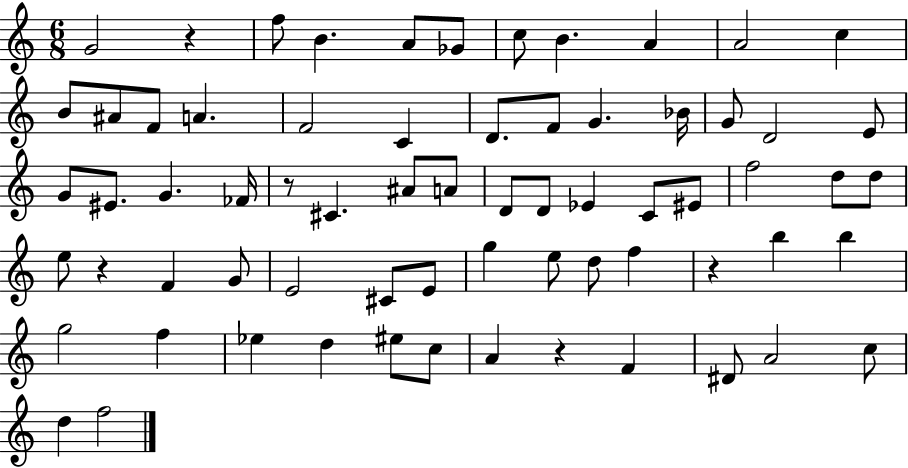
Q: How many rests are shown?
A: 5